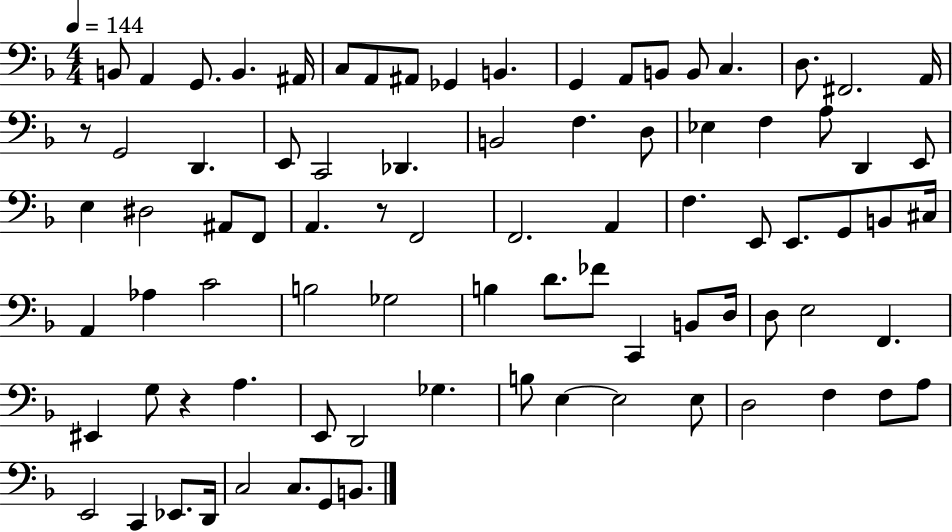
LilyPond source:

{
  \clef bass
  \numericTimeSignature
  \time 4/4
  \key f \major
  \tempo 4 = 144
  b,8 a,4 g,8. b,4. ais,16 | c8 a,8 ais,8 ges,4 b,4. | g,4 a,8 b,8 b,8 c4. | d8. fis,2. a,16 | \break r8 g,2 d,4. | e,8 c,2 des,4. | b,2 f4. d8 | ees4 f4 a8 d,4 e,8 | \break e4 dis2 ais,8 f,8 | a,4. r8 f,2 | f,2. a,4 | f4. e,8 e,8. g,8 b,8 cis16 | \break a,4 aes4 c'2 | b2 ges2 | b4 d'8. fes'8 c,4 b,8 d16 | d8 e2 f,4. | \break eis,4 g8 r4 a4. | e,8 d,2 ges4. | b8 e4~ e2 e8 | d2 f4 f8 a8 | \break e,2 c,4 ees,8. d,16 | c2 c8. g,8 b,8. | \bar "|."
}